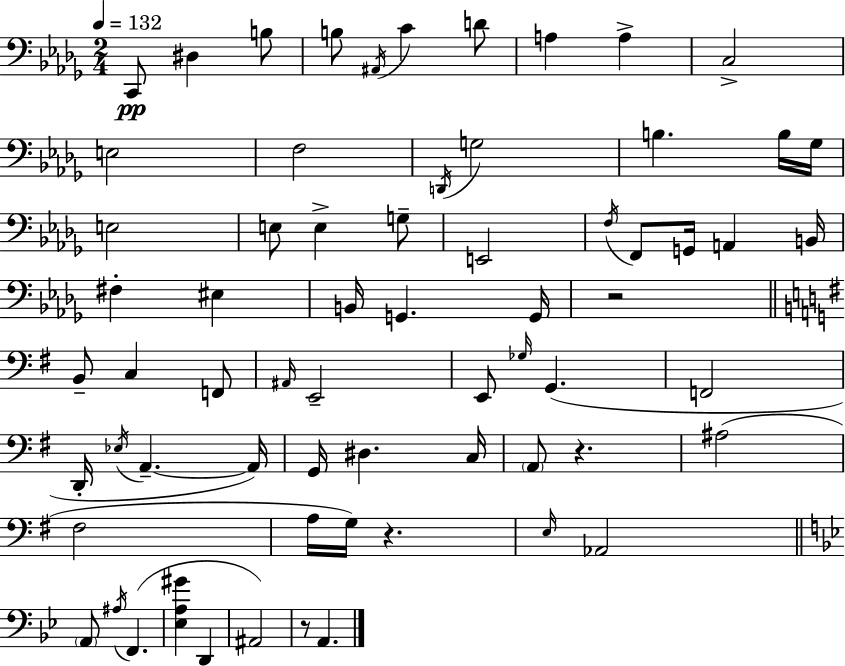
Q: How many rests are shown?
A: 4